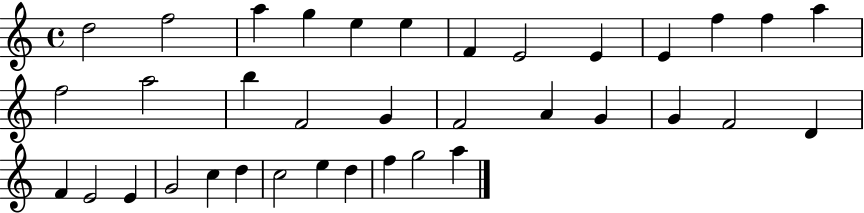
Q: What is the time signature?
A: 4/4